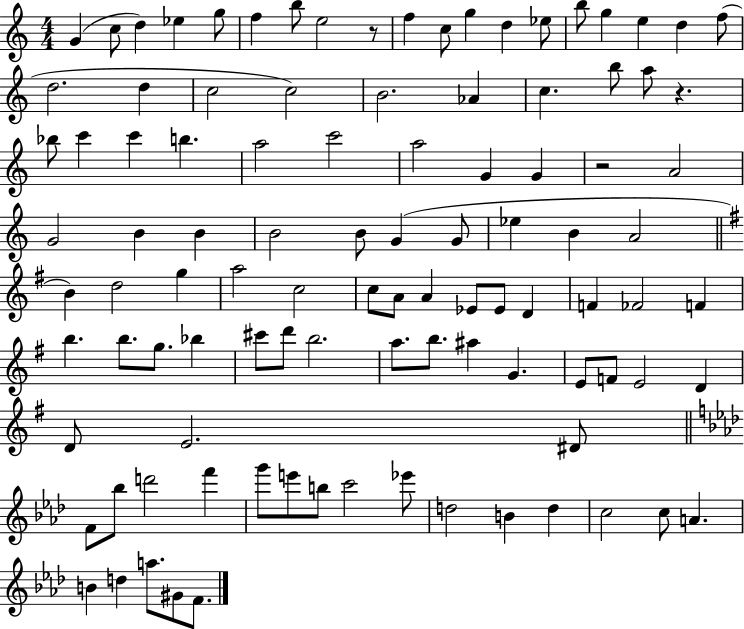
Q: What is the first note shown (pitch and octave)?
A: G4